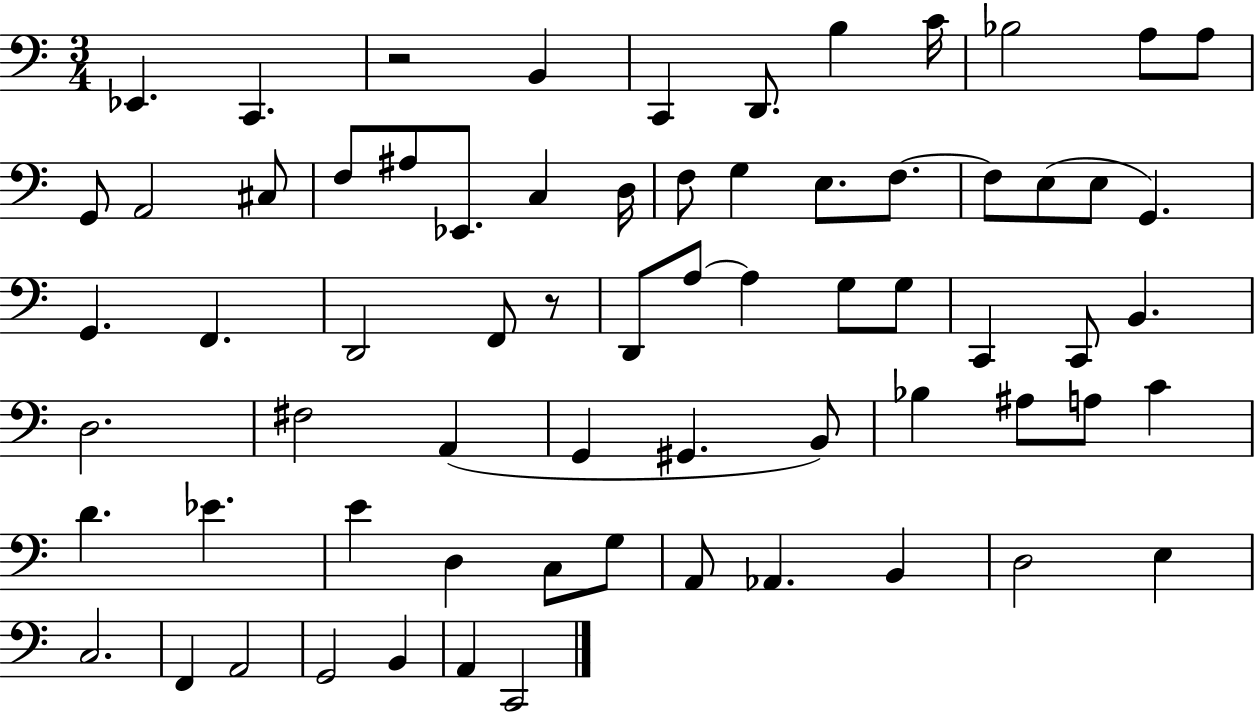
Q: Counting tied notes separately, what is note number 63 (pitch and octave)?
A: G2